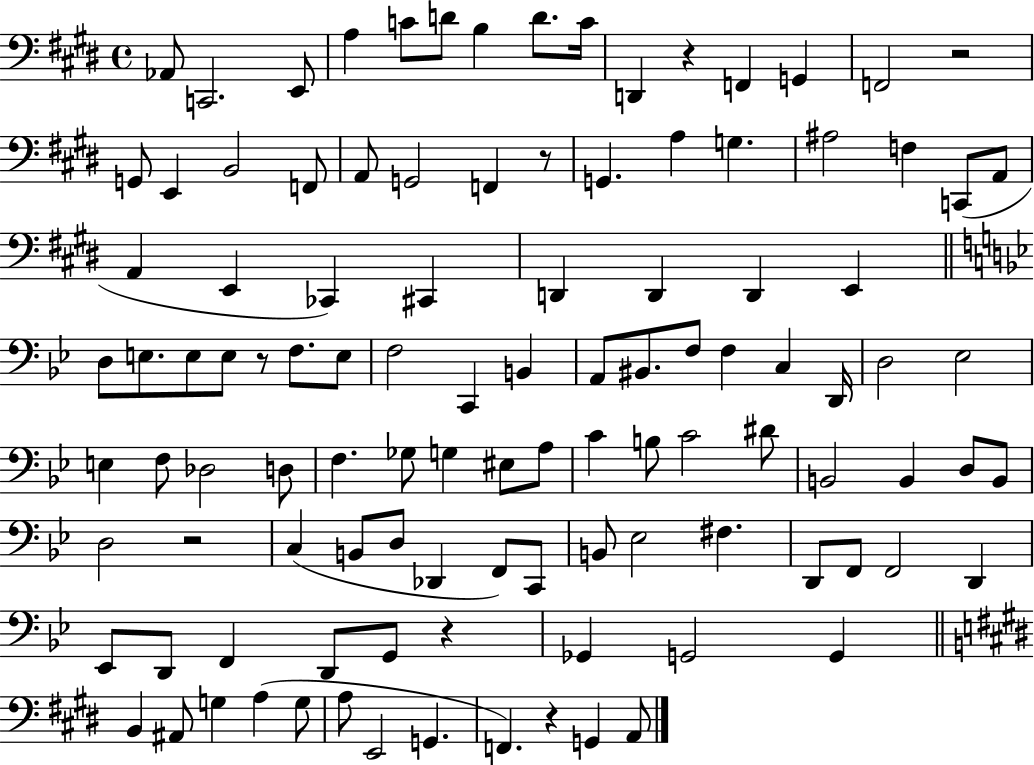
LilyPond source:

{
  \clef bass
  \time 4/4
  \defaultTimeSignature
  \key e \major
  aes,8 c,2. e,8 | a4 c'8 d'8 b4 d'8. c'16 | d,4 r4 f,4 g,4 | f,2 r2 | \break g,8 e,4 b,2 f,8 | a,8 g,2 f,4 r8 | g,4. a4 g4. | ais2 f4 c,8( a,8 | \break a,4 e,4 ces,4) cis,4 | d,4 d,4 d,4 e,4 | \bar "||" \break \key bes \major d8 e8. e8 e8 r8 f8. e8 | f2 c,4 b,4 | a,8 bis,8. f8 f4 c4 d,16 | d2 ees2 | \break e4 f8 des2 d8 | f4. ges8 g4 eis8 a8 | c'4 b8 c'2 dis'8 | b,2 b,4 d8 b,8 | \break d2 r2 | c4( b,8 d8 des,4 f,8) c,8 | b,8 ees2 fis4. | d,8 f,8 f,2 d,4 | \break ees,8 d,8 f,4 d,8 g,8 r4 | ges,4 g,2 g,4 | \bar "||" \break \key e \major b,4 ais,8 g4 a4( g8 | a8 e,2 g,4. | f,4.) r4 g,4 a,8 | \bar "|."
}